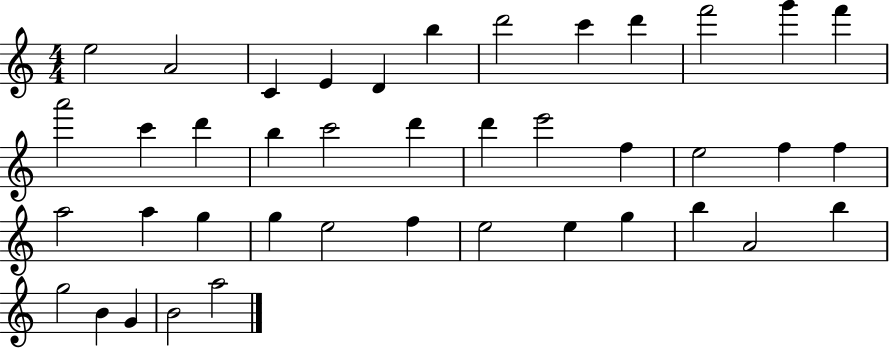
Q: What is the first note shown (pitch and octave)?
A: E5